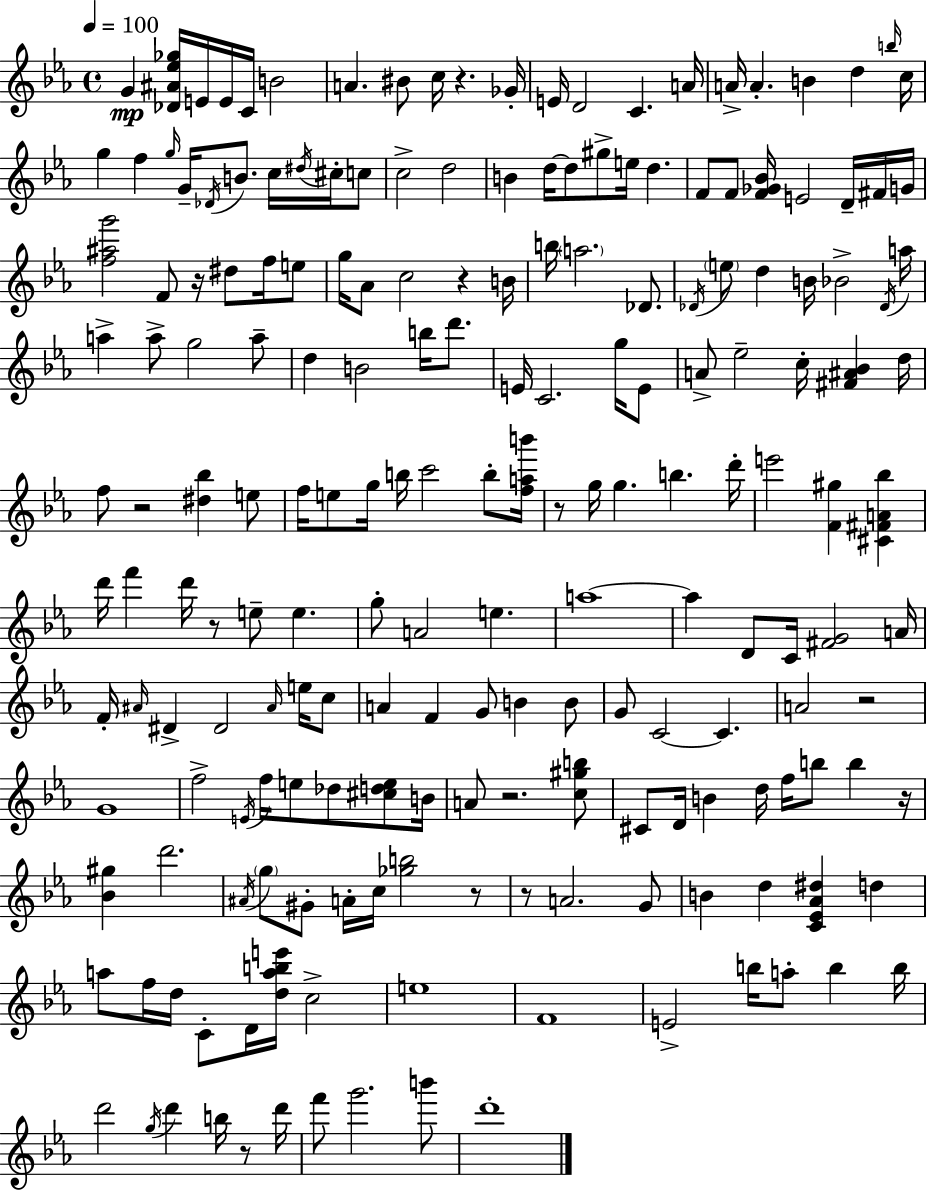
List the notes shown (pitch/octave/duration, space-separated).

G4/q [Db4,A#4,Eb5,Gb5]/s E4/s E4/s C4/s B4/h A4/q. B#4/e C5/s R/q. Gb4/s E4/s D4/h C4/q. A4/s A4/s A4/q. B4/q D5/q {B5/s} C5/s G5/q F5/q {G5/s} G4/s {Db4/s} B4/e. C5/s {D#5/s} C#5/s C5/e C5/h D5/h B4/q D5/s D5/e G#5/e E5/s D5/q. F4/e F4/e [F4,Gb4,Bb4]/s E4/h D4/s F#4/s G4/s [F5,A#5,G6]/h F4/e R/s D#5/e F5/s E5/e G5/s Ab4/e C5/h R/q B4/s B5/s A5/h. Db4/e. {Db4/s} E5/e D5/q B4/s Bb4/h {Db4/s} A5/s A5/q A5/e G5/h A5/e D5/q B4/h B5/s D6/e. E4/s C4/h. G5/s E4/e A4/e Eb5/h C5/s [F#4,A#4,Bb4]/q D5/s F5/e R/h [D#5,Bb5]/q E5/e F5/s E5/e G5/s B5/s C6/h B5/e [F5,A5,B6]/s R/e G5/s G5/q. B5/q. D6/s E6/h [F4,G#5]/q [C#4,F#4,A4,Bb5]/q D6/s F6/q D6/s R/e E5/e E5/q. G5/e A4/h E5/q. A5/w A5/q D4/e C4/s [F#4,G4]/h A4/s F4/s {A#4/s} D#4/q D#4/h {A#4/s} E5/s C5/e A4/q F4/q G4/e B4/q B4/e G4/e C4/h C4/q. A4/h R/h G4/w F5/h {E4/s} F5/s E5/e Db5/e [C#5,D5,E5]/e B4/s A4/e R/h. [C5,G#5,B5]/e C#4/e D4/s B4/q D5/s F5/s B5/e B5/q R/s [Bb4,G#5]/q D6/h. {A#4/s} G5/e G#4/e A4/s C5/s [Gb5,B5]/h R/e R/e A4/h. G4/e B4/q D5/q [C4,Eb4,Ab4,D#5]/q D5/q A5/e F5/s D5/s C4/e D4/s [D5,A5,B5,E6]/s C5/h E5/w F4/w E4/h B5/s A5/e B5/q B5/s D6/h {G5/s} D6/q B5/s R/e D6/s F6/e G6/h. B6/e D6/w